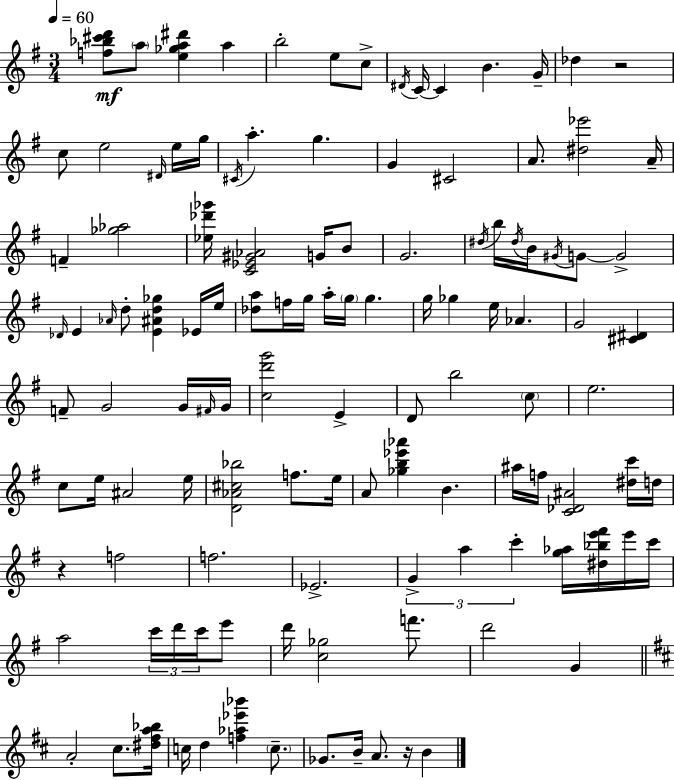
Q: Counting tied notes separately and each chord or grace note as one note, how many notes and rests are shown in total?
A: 119